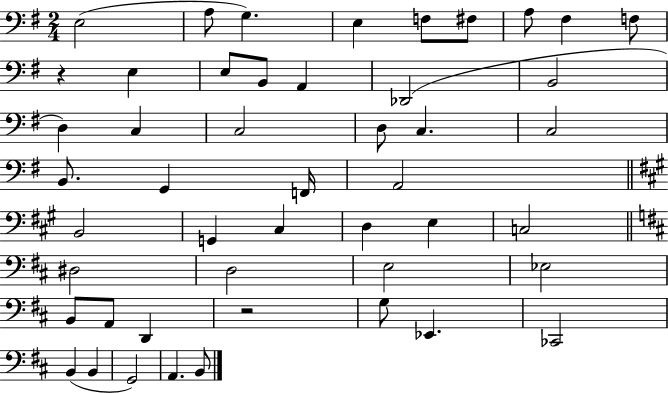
E3/h A3/e G3/q. E3/q F3/e F#3/e A3/e F#3/q F3/e R/q E3/q E3/e B2/e A2/q Db2/h B2/h D3/q C3/q C3/h D3/e C3/q. C3/h B2/e. G2/q F2/s A2/h B2/h G2/q C#3/q D3/q E3/q C3/h D#3/h D3/h E3/h Eb3/h B2/e A2/e D2/q R/h G3/e Eb2/q. Cb2/h B2/q B2/q G2/h A2/q. B2/e